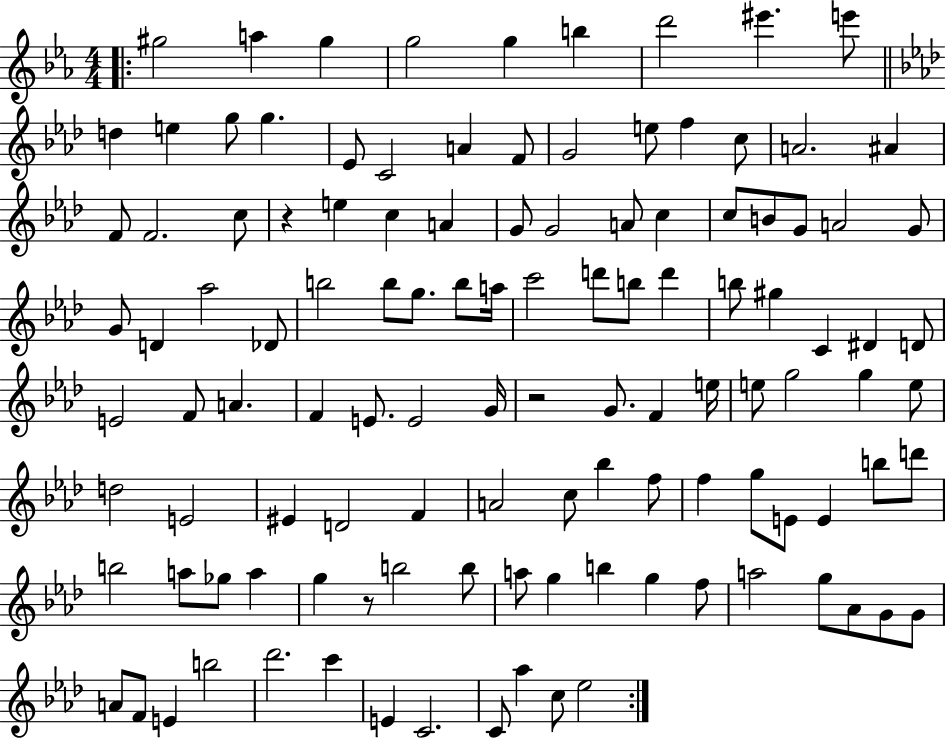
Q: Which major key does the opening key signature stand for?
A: Eb major